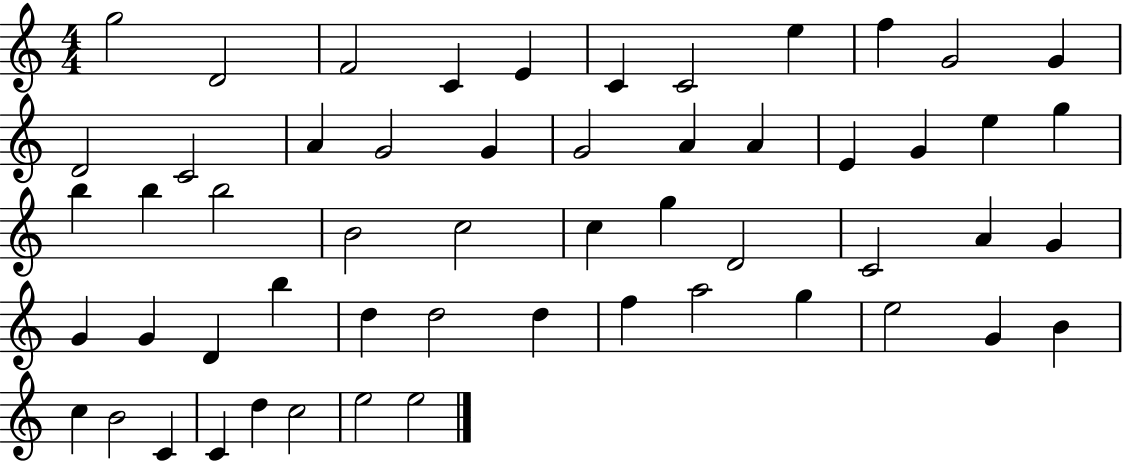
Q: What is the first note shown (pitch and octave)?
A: G5